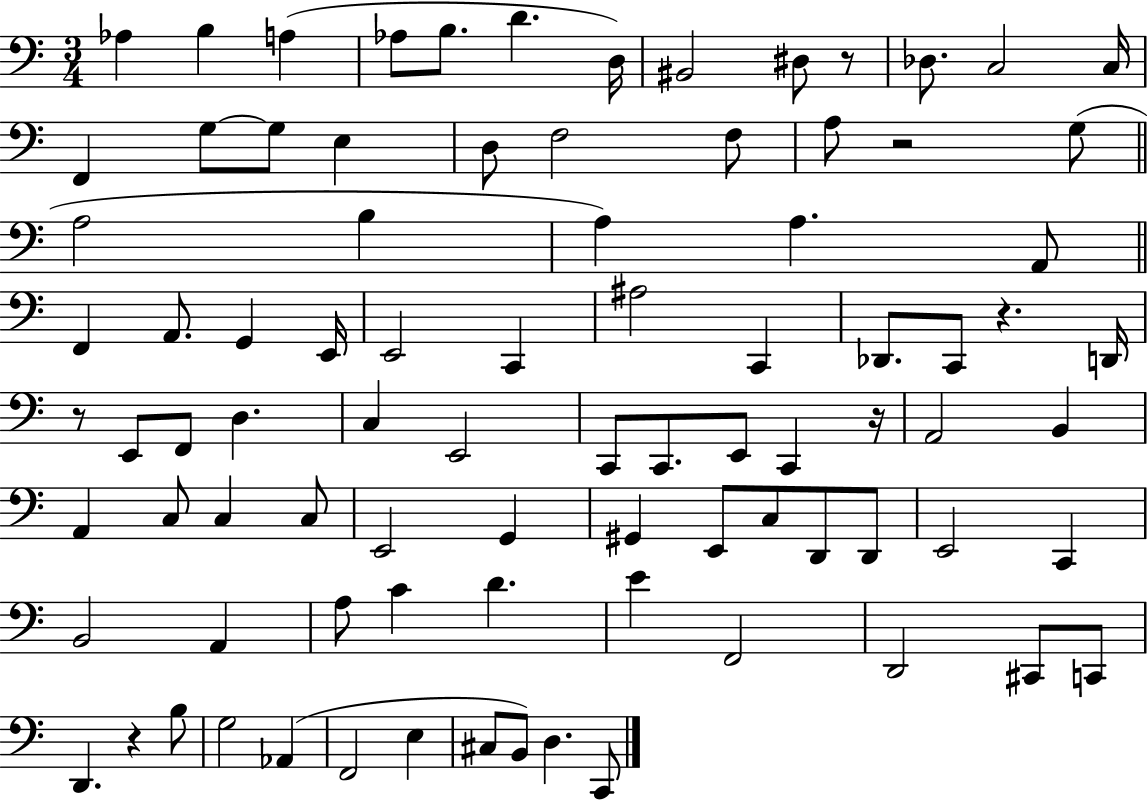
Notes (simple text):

Ab3/q B3/q A3/q Ab3/e B3/e. D4/q. D3/s B#2/h D#3/e R/e Db3/e. C3/h C3/s F2/q G3/e G3/e E3/q D3/e F3/h F3/e A3/e R/h G3/e A3/h B3/q A3/q A3/q. A2/e F2/q A2/e. G2/q E2/s E2/h C2/q A#3/h C2/q Db2/e. C2/e R/q. D2/s R/e E2/e F2/e D3/q. C3/q E2/h C2/e C2/e. E2/e C2/q R/s A2/h B2/q A2/q C3/e C3/q C3/e E2/h G2/q G#2/q E2/e C3/e D2/e D2/e E2/h C2/q B2/h A2/q A3/e C4/q D4/q. E4/q F2/h D2/h C#2/e C2/e D2/q. R/q B3/e G3/h Ab2/q F2/h E3/q C#3/e B2/e D3/q. C2/e